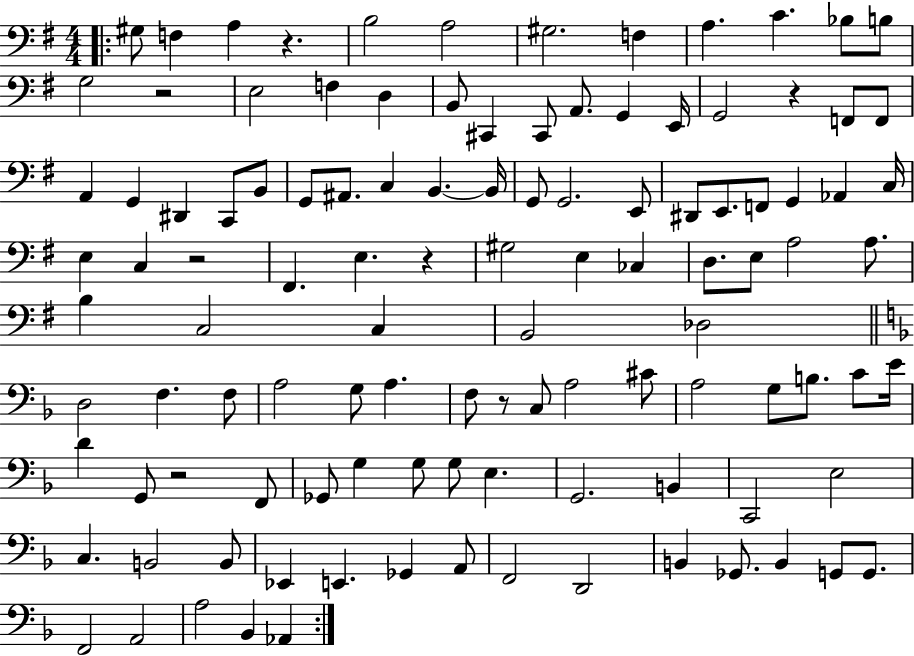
{
  \clef bass
  \numericTimeSignature
  \time 4/4
  \key g \major
  \repeat volta 2 { \bar ".|:" gis8 f4 a4 r4. | b2 a2 | gis2. f4 | a4. c'4. bes8 b8 | \break g2 r2 | e2 f4 d4 | b,8 cis,4 cis,8 a,8. g,4 e,16 | g,2 r4 f,8 f,8 | \break a,4 g,4 dis,4 c,8 b,8 | g,8 ais,8. c4 b,4.~ b,16 | g,8 g,2. e,8 | dis,8 e,8. f,8 g,4 aes,4 c16 | \break e4 c4 r2 | fis,4. e4. r4 | gis2 e4 ces4 | d8. e8 a2 a8. | \break b4 c2 c4 | b,2 des2 | \bar "||" \break \key d \minor d2 f4. f8 | a2 g8 a4. | f8 r8 c8 a2 cis'8 | a2 g8 b8. c'8 e'16 | \break d'4 g,8 r2 f,8 | ges,8 g4 g8 g8 e4. | g,2. b,4 | c,2 e2 | \break c4. b,2 b,8 | ees,4 e,4. ges,4 a,8 | f,2 d,2 | b,4 ges,8. b,4 g,8 g,8. | \break f,2 a,2 | a2 bes,4 aes,4 | }
}